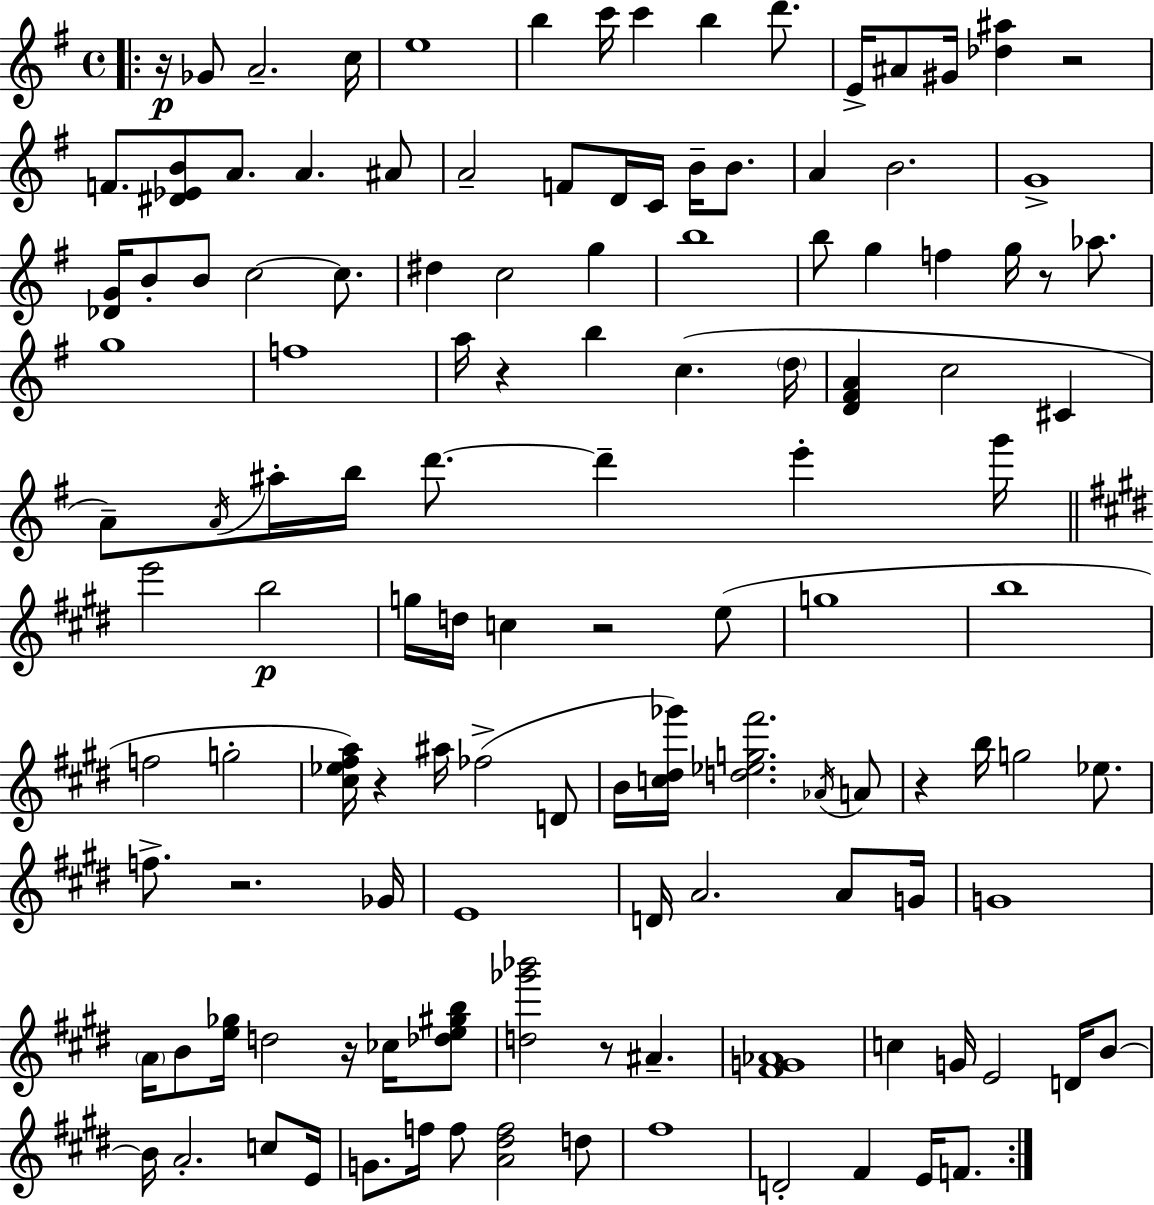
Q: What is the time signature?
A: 4/4